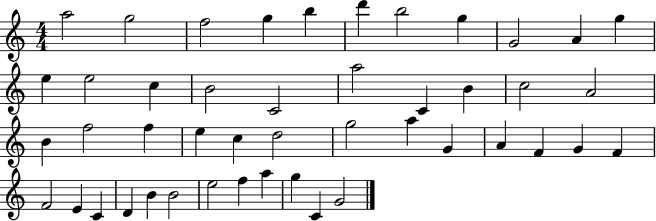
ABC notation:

X:1
T:
M:4/4
L:1/8
K:C
a4 g4 | f4 g2 b2 | d'2 b4 g2 | G4 A2 g2 |
e2 e4 c2 | B4 C4 | a4 C2 B2 | c4 A4 |
B2 f4 f2 | e2 c2 d4 | g4 a2 G2 | A2 F2 G2 F2 |
F4 E2 C2 | D2 B2 B4 | e4 f2 a2 | g2 C2 G4 |]